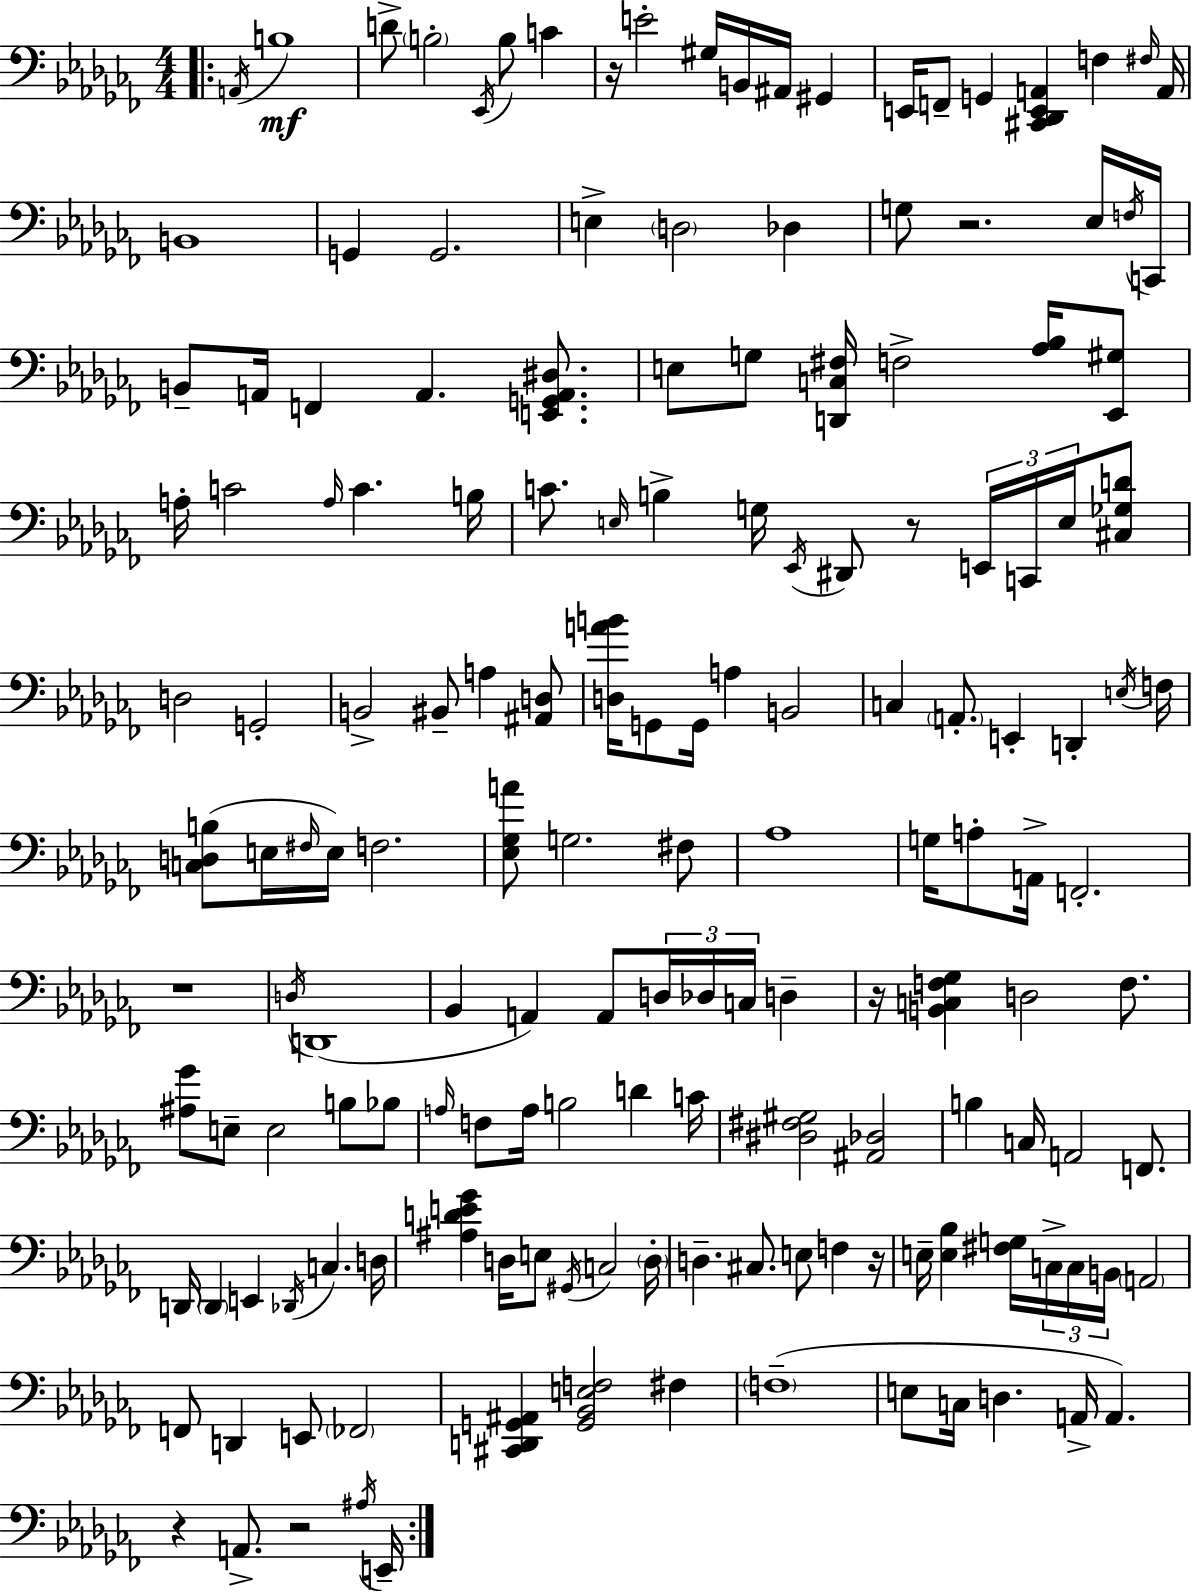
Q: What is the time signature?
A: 4/4